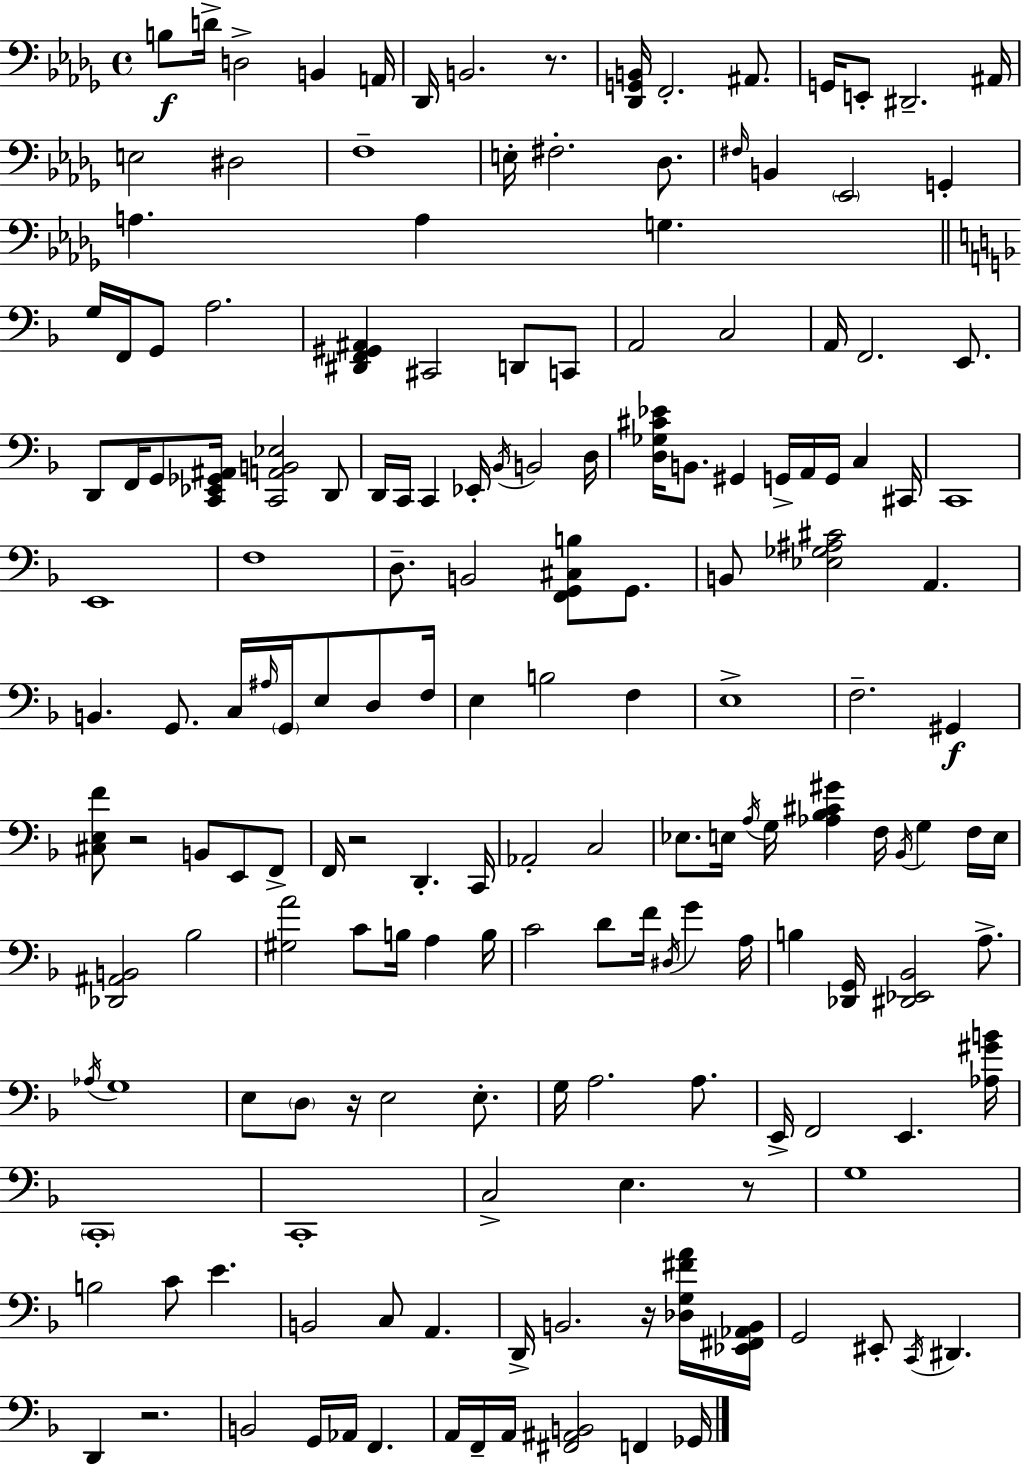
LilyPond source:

{
  \clef bass
  \time 4/4
  \defaultTimeSignature
  \key bes \minor
  b8\f d'16-> d2-> b,4 a,16 | des,16 b,2. r8. | <des, g, b,>16 f,2.-. ais,8. | g,16 e,8-. dis,2.-- ais,16 | \break e2 dis2 | f1-- | e16-. fis2.-. des8. | \grace { fis16 } b,4 \parenthesize ees,2 g,4-. | \break a4. a4 g4. | \bar "||" \break \key d \minor g16 f,16 g,8 a2. | <dis, f, gis, ais,>4 cis,2 d,8 c,8 | a,2 c2 | a,16 f,2. e,8. | \break d,8 f,16 g,8 <c, ees, ges, ais,>16 <c, a, b, ees>2 d,8 | d,16 c,16 c,4 ees,16-. \acciaccatura { bes,16 } b,2 d16 | <d ges cis' ees'>16 b,8. gis,4 g,16-> a,16 g,16 c4 cis,16 | c,1 | \break e,1 | f1 | d8.-- b,2 <f, g, cis b>8 g,8. | b,8 <ees ges ais cis'>2 a,4. | \break b,4. g,8. c16 \grace { ais16 } \parenthesize g,16 e8 d8 f16 | e4 b2 f4 | e1-> | f2.-- gis,4\f | \break <cis e f'>8 r2 b,8 e,8 f,8-> | f,16 r2 d,4.-. c,16 | aes,2-. c2 | ees8. e16 \acciaccatura { a16 } g16 <aes bes cis' gis'>4 f16 \acciaccatura { bes,16 } g4 f16 e16 | \break <des, ais, b,>2 bes2 | <gis a'>2 c'8 b16 a4 b16 | c'2 d'8 f'16 \acciaccatura { dis16 } g'4 a16 | b4 <des, g,>16 <dis, ees, bes,>2 a8.-> | \break \acciaccatura { aes16 } g1 | e8 \parenthesize d8 r16 e2 e8.-. | g16 a2. a8. | e,16-> f,2 e,4. <aes gis' b'>16 | \break \parenthesize c,1-. | c,1-. | c2-> e4. r8 | g1 | \break b2 c'8 e'4. | b,2 c8 a,4. | d,16-> b,2. r16 <des g fis' a'>16 <ees, fis, aes, b,>16 | g,2 eis,8-. \acciaccatura { c,16 } dis,4. | \break d,4 r2. | b,2 g,16 aes,16 f,4. | a,16 f,16-- a,16 <fis, ais, b,>2 f,4 ges,16 | \bar "|."
}